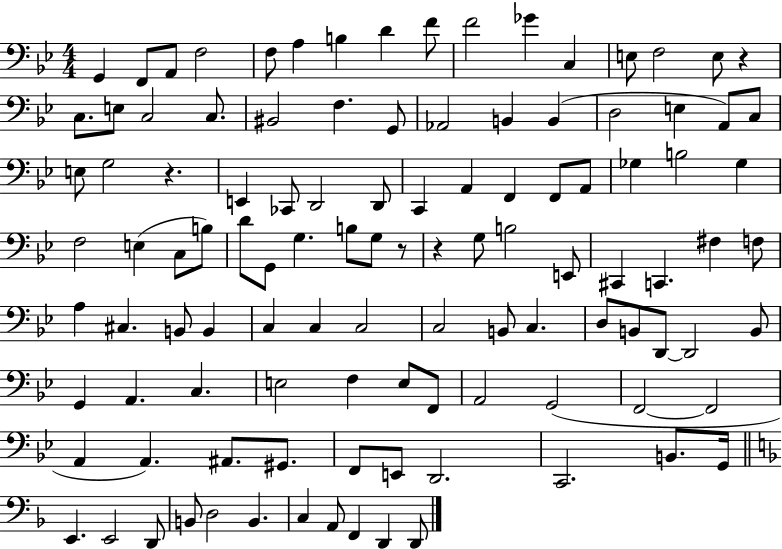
G2/q F2/e A2/e F3/h F3/e A3/q B3/q D4/q F4/e F4/h Gb4/q C3/q E3/e F3/h E3/e R/q C3/e. E3/e C3/h C3/e. B#2/h F3/q. G2/e Ab2/h B2/q B2/q D3/h E3/q A2/e C3/e E3/e G3/h R/q. E2/q Cb2/e D2/h D2/e C2/q A2/q F2/q F2/e A2/e Gb3/q B3/h Gb3/q F3/h E3/q C3/e B3/e D4/e G2/e G3/q. B3/e G3/e R/e R/q G3/e B3/h E2/e C#2/q C2/q. F#3/q F3/e A3/q C#3/q. B2/e B2/q C3/q C3/q C3/h C3/h B2/e C3/q. D3/e B2/e D2/e D2/h B2/e G2/q A2/q. C3/q. E3/h F3/q E3/e F2/e A2/h G2/h F2/h F2/h A2/q A2/q. A#2/e. G#2/e. F2/e E2/e D2/h. C2/h. B2/e. G2/s E2/q. E2/h D2/e B2/e D3/h B2/q. C3/q A2/e F2/q D2/q D2/e